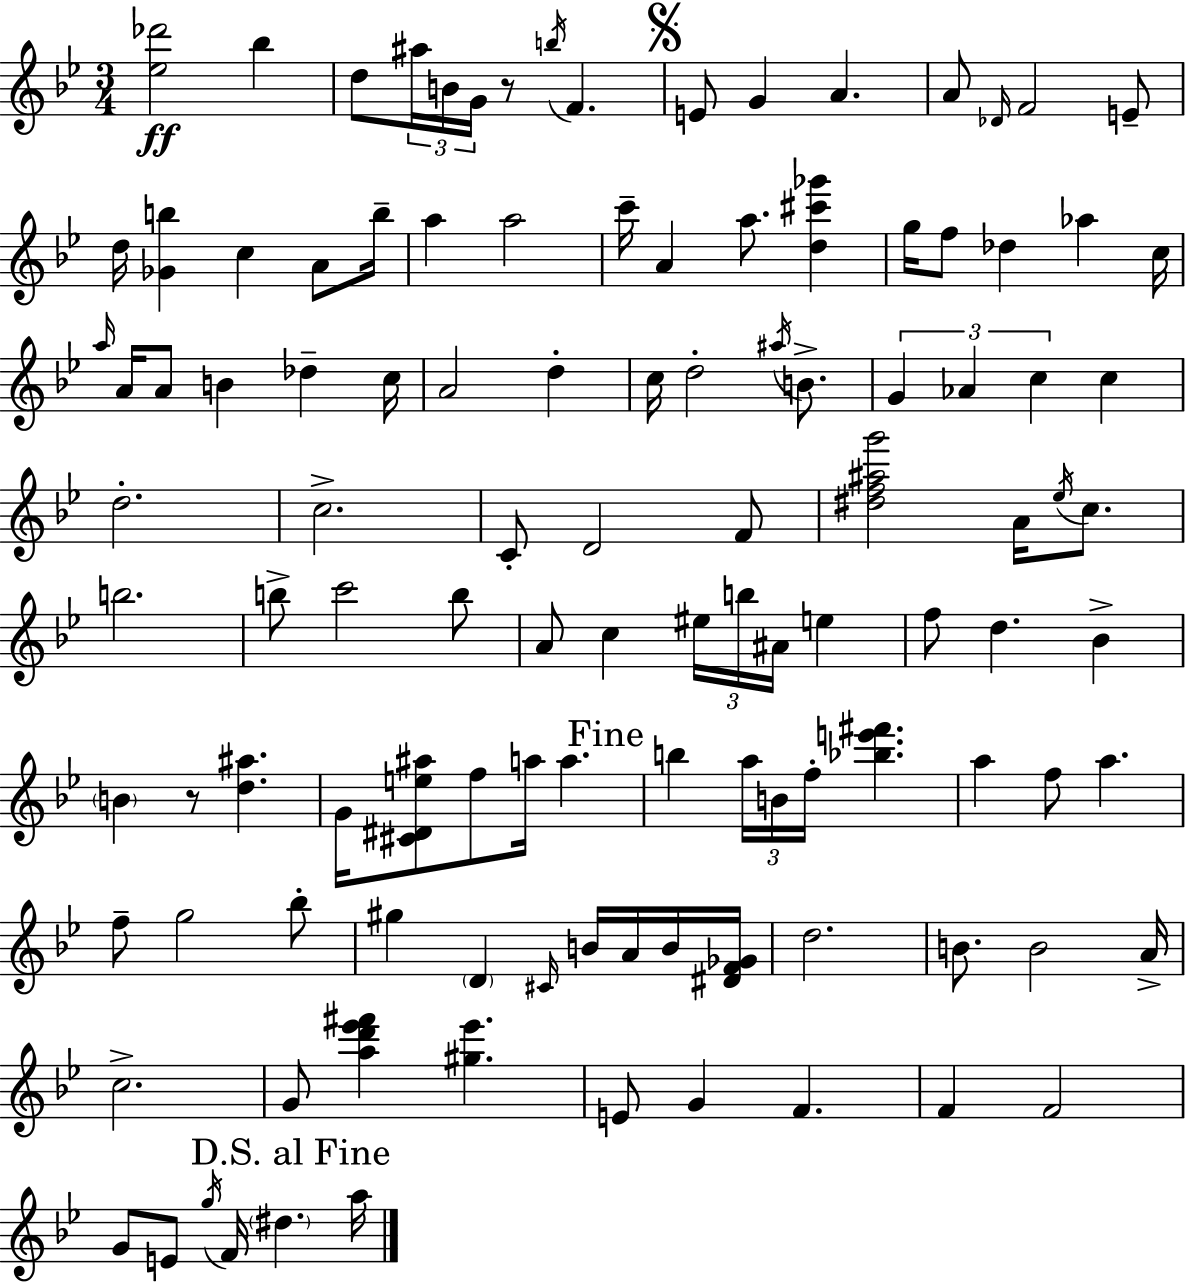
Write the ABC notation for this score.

X:1
T:
M:3/4
L:1/8
K:Gm
!ff![e_d']4 b2 | d (3^a/2 =B/2 G/2 z {/=b/2} F3 !segno!| =E G2 A3 | A {_D/2} F4 !tenuto!=E |
d/2 [_G=b]2 c2 A !tenuto!=b/2 | a2 a4 | !tenuto!c'/2 A2 a3/2 [d^c'_g']2 | g/2 f _d2 _a2 c/2 |
{a/2} A/2 A =B2 !tenuto!_d2 c/2 | A4 .d2 | c/2 .d4 {/^a/2} !accent!=B3/2 | (3G2 _A2 c2 c2 |
.d6 | !accent!c6 | .C D4 F | [^df^ag']4 =A/2 {/e/2} c3/2 |
=b6 | !accent!=b c'4 =b | A c2 (3^e/2 =b/2 ^A/2 =e2 | f d3 !accent!B2 |
=B2 z [d^a]3 | G/2 [^C^D=e^a] f =a/2 =a3 "^Fine"| =b2 (3a/2 =B/2 .f/2 [_b=e'^f']3 | a2 f a3 |
!tenuto!f g4 .b | ^g2 D2 {^C/2} =B/2 A/2 =B/2 [^DF_G]/2 | d6 | =B3/2 =B4 !accent!A/2 |
!accent!c6 | G [ad'e'^f']2 [^ge']3 | =E G2 F3 | F2 F4 |
G =E {/g/2} F/2 ^d3 a/2 "^D.S. al Fine"|]